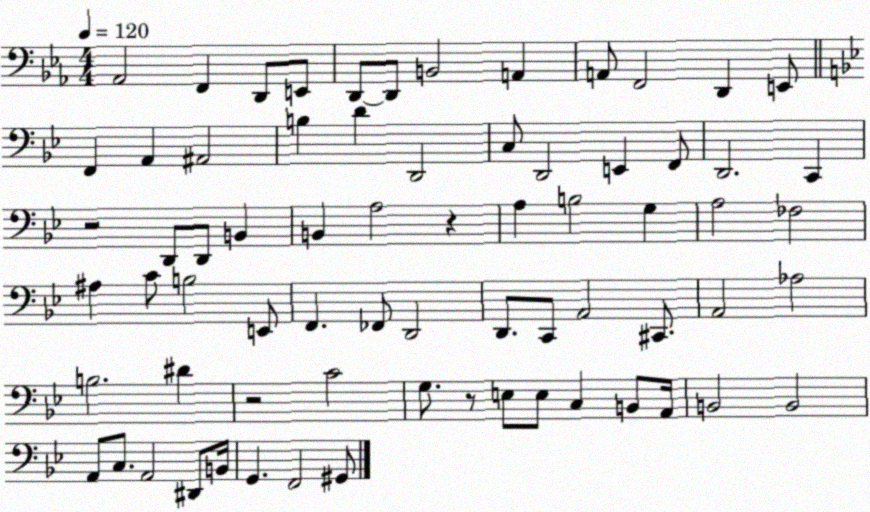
X:1
T:
M:4/4
L:1/8
Q:1/4=120
K:Eb clef=bass
A,,4 F,,2 D,, =E,, | D,,- D,, =B,,4 =A,,2 | =A,, F,,4 D,,2 =E,, ||
K:Bb clef=bass
F,,2 A,,2 ^A,,4 | =B,2 D2 D,,4 | C, D,,4 =E,,2 F,, | D,,6 C,,2 |
z4 D,, D,, =B,,2 | =B,,2 A,4 z2 | A,2 =B,4 G,2 | A,4 _F,4 |
^A,2 C =B,4 =E,, | F,,3 _F,, D,,4 | D,,3/2 C,, A,,4 ^C,,3/2 | A,,4 _A,4 |
=B,6 ^D2 | z4 C4 | G,3/2 z =E, =E, C,2 =B,, A,,/2 | =B,,4 =B,,4 |
A,, C,3/2 A,,4 ^D,, =B,,/2 | G,,3 F,,4 ^G,, |]